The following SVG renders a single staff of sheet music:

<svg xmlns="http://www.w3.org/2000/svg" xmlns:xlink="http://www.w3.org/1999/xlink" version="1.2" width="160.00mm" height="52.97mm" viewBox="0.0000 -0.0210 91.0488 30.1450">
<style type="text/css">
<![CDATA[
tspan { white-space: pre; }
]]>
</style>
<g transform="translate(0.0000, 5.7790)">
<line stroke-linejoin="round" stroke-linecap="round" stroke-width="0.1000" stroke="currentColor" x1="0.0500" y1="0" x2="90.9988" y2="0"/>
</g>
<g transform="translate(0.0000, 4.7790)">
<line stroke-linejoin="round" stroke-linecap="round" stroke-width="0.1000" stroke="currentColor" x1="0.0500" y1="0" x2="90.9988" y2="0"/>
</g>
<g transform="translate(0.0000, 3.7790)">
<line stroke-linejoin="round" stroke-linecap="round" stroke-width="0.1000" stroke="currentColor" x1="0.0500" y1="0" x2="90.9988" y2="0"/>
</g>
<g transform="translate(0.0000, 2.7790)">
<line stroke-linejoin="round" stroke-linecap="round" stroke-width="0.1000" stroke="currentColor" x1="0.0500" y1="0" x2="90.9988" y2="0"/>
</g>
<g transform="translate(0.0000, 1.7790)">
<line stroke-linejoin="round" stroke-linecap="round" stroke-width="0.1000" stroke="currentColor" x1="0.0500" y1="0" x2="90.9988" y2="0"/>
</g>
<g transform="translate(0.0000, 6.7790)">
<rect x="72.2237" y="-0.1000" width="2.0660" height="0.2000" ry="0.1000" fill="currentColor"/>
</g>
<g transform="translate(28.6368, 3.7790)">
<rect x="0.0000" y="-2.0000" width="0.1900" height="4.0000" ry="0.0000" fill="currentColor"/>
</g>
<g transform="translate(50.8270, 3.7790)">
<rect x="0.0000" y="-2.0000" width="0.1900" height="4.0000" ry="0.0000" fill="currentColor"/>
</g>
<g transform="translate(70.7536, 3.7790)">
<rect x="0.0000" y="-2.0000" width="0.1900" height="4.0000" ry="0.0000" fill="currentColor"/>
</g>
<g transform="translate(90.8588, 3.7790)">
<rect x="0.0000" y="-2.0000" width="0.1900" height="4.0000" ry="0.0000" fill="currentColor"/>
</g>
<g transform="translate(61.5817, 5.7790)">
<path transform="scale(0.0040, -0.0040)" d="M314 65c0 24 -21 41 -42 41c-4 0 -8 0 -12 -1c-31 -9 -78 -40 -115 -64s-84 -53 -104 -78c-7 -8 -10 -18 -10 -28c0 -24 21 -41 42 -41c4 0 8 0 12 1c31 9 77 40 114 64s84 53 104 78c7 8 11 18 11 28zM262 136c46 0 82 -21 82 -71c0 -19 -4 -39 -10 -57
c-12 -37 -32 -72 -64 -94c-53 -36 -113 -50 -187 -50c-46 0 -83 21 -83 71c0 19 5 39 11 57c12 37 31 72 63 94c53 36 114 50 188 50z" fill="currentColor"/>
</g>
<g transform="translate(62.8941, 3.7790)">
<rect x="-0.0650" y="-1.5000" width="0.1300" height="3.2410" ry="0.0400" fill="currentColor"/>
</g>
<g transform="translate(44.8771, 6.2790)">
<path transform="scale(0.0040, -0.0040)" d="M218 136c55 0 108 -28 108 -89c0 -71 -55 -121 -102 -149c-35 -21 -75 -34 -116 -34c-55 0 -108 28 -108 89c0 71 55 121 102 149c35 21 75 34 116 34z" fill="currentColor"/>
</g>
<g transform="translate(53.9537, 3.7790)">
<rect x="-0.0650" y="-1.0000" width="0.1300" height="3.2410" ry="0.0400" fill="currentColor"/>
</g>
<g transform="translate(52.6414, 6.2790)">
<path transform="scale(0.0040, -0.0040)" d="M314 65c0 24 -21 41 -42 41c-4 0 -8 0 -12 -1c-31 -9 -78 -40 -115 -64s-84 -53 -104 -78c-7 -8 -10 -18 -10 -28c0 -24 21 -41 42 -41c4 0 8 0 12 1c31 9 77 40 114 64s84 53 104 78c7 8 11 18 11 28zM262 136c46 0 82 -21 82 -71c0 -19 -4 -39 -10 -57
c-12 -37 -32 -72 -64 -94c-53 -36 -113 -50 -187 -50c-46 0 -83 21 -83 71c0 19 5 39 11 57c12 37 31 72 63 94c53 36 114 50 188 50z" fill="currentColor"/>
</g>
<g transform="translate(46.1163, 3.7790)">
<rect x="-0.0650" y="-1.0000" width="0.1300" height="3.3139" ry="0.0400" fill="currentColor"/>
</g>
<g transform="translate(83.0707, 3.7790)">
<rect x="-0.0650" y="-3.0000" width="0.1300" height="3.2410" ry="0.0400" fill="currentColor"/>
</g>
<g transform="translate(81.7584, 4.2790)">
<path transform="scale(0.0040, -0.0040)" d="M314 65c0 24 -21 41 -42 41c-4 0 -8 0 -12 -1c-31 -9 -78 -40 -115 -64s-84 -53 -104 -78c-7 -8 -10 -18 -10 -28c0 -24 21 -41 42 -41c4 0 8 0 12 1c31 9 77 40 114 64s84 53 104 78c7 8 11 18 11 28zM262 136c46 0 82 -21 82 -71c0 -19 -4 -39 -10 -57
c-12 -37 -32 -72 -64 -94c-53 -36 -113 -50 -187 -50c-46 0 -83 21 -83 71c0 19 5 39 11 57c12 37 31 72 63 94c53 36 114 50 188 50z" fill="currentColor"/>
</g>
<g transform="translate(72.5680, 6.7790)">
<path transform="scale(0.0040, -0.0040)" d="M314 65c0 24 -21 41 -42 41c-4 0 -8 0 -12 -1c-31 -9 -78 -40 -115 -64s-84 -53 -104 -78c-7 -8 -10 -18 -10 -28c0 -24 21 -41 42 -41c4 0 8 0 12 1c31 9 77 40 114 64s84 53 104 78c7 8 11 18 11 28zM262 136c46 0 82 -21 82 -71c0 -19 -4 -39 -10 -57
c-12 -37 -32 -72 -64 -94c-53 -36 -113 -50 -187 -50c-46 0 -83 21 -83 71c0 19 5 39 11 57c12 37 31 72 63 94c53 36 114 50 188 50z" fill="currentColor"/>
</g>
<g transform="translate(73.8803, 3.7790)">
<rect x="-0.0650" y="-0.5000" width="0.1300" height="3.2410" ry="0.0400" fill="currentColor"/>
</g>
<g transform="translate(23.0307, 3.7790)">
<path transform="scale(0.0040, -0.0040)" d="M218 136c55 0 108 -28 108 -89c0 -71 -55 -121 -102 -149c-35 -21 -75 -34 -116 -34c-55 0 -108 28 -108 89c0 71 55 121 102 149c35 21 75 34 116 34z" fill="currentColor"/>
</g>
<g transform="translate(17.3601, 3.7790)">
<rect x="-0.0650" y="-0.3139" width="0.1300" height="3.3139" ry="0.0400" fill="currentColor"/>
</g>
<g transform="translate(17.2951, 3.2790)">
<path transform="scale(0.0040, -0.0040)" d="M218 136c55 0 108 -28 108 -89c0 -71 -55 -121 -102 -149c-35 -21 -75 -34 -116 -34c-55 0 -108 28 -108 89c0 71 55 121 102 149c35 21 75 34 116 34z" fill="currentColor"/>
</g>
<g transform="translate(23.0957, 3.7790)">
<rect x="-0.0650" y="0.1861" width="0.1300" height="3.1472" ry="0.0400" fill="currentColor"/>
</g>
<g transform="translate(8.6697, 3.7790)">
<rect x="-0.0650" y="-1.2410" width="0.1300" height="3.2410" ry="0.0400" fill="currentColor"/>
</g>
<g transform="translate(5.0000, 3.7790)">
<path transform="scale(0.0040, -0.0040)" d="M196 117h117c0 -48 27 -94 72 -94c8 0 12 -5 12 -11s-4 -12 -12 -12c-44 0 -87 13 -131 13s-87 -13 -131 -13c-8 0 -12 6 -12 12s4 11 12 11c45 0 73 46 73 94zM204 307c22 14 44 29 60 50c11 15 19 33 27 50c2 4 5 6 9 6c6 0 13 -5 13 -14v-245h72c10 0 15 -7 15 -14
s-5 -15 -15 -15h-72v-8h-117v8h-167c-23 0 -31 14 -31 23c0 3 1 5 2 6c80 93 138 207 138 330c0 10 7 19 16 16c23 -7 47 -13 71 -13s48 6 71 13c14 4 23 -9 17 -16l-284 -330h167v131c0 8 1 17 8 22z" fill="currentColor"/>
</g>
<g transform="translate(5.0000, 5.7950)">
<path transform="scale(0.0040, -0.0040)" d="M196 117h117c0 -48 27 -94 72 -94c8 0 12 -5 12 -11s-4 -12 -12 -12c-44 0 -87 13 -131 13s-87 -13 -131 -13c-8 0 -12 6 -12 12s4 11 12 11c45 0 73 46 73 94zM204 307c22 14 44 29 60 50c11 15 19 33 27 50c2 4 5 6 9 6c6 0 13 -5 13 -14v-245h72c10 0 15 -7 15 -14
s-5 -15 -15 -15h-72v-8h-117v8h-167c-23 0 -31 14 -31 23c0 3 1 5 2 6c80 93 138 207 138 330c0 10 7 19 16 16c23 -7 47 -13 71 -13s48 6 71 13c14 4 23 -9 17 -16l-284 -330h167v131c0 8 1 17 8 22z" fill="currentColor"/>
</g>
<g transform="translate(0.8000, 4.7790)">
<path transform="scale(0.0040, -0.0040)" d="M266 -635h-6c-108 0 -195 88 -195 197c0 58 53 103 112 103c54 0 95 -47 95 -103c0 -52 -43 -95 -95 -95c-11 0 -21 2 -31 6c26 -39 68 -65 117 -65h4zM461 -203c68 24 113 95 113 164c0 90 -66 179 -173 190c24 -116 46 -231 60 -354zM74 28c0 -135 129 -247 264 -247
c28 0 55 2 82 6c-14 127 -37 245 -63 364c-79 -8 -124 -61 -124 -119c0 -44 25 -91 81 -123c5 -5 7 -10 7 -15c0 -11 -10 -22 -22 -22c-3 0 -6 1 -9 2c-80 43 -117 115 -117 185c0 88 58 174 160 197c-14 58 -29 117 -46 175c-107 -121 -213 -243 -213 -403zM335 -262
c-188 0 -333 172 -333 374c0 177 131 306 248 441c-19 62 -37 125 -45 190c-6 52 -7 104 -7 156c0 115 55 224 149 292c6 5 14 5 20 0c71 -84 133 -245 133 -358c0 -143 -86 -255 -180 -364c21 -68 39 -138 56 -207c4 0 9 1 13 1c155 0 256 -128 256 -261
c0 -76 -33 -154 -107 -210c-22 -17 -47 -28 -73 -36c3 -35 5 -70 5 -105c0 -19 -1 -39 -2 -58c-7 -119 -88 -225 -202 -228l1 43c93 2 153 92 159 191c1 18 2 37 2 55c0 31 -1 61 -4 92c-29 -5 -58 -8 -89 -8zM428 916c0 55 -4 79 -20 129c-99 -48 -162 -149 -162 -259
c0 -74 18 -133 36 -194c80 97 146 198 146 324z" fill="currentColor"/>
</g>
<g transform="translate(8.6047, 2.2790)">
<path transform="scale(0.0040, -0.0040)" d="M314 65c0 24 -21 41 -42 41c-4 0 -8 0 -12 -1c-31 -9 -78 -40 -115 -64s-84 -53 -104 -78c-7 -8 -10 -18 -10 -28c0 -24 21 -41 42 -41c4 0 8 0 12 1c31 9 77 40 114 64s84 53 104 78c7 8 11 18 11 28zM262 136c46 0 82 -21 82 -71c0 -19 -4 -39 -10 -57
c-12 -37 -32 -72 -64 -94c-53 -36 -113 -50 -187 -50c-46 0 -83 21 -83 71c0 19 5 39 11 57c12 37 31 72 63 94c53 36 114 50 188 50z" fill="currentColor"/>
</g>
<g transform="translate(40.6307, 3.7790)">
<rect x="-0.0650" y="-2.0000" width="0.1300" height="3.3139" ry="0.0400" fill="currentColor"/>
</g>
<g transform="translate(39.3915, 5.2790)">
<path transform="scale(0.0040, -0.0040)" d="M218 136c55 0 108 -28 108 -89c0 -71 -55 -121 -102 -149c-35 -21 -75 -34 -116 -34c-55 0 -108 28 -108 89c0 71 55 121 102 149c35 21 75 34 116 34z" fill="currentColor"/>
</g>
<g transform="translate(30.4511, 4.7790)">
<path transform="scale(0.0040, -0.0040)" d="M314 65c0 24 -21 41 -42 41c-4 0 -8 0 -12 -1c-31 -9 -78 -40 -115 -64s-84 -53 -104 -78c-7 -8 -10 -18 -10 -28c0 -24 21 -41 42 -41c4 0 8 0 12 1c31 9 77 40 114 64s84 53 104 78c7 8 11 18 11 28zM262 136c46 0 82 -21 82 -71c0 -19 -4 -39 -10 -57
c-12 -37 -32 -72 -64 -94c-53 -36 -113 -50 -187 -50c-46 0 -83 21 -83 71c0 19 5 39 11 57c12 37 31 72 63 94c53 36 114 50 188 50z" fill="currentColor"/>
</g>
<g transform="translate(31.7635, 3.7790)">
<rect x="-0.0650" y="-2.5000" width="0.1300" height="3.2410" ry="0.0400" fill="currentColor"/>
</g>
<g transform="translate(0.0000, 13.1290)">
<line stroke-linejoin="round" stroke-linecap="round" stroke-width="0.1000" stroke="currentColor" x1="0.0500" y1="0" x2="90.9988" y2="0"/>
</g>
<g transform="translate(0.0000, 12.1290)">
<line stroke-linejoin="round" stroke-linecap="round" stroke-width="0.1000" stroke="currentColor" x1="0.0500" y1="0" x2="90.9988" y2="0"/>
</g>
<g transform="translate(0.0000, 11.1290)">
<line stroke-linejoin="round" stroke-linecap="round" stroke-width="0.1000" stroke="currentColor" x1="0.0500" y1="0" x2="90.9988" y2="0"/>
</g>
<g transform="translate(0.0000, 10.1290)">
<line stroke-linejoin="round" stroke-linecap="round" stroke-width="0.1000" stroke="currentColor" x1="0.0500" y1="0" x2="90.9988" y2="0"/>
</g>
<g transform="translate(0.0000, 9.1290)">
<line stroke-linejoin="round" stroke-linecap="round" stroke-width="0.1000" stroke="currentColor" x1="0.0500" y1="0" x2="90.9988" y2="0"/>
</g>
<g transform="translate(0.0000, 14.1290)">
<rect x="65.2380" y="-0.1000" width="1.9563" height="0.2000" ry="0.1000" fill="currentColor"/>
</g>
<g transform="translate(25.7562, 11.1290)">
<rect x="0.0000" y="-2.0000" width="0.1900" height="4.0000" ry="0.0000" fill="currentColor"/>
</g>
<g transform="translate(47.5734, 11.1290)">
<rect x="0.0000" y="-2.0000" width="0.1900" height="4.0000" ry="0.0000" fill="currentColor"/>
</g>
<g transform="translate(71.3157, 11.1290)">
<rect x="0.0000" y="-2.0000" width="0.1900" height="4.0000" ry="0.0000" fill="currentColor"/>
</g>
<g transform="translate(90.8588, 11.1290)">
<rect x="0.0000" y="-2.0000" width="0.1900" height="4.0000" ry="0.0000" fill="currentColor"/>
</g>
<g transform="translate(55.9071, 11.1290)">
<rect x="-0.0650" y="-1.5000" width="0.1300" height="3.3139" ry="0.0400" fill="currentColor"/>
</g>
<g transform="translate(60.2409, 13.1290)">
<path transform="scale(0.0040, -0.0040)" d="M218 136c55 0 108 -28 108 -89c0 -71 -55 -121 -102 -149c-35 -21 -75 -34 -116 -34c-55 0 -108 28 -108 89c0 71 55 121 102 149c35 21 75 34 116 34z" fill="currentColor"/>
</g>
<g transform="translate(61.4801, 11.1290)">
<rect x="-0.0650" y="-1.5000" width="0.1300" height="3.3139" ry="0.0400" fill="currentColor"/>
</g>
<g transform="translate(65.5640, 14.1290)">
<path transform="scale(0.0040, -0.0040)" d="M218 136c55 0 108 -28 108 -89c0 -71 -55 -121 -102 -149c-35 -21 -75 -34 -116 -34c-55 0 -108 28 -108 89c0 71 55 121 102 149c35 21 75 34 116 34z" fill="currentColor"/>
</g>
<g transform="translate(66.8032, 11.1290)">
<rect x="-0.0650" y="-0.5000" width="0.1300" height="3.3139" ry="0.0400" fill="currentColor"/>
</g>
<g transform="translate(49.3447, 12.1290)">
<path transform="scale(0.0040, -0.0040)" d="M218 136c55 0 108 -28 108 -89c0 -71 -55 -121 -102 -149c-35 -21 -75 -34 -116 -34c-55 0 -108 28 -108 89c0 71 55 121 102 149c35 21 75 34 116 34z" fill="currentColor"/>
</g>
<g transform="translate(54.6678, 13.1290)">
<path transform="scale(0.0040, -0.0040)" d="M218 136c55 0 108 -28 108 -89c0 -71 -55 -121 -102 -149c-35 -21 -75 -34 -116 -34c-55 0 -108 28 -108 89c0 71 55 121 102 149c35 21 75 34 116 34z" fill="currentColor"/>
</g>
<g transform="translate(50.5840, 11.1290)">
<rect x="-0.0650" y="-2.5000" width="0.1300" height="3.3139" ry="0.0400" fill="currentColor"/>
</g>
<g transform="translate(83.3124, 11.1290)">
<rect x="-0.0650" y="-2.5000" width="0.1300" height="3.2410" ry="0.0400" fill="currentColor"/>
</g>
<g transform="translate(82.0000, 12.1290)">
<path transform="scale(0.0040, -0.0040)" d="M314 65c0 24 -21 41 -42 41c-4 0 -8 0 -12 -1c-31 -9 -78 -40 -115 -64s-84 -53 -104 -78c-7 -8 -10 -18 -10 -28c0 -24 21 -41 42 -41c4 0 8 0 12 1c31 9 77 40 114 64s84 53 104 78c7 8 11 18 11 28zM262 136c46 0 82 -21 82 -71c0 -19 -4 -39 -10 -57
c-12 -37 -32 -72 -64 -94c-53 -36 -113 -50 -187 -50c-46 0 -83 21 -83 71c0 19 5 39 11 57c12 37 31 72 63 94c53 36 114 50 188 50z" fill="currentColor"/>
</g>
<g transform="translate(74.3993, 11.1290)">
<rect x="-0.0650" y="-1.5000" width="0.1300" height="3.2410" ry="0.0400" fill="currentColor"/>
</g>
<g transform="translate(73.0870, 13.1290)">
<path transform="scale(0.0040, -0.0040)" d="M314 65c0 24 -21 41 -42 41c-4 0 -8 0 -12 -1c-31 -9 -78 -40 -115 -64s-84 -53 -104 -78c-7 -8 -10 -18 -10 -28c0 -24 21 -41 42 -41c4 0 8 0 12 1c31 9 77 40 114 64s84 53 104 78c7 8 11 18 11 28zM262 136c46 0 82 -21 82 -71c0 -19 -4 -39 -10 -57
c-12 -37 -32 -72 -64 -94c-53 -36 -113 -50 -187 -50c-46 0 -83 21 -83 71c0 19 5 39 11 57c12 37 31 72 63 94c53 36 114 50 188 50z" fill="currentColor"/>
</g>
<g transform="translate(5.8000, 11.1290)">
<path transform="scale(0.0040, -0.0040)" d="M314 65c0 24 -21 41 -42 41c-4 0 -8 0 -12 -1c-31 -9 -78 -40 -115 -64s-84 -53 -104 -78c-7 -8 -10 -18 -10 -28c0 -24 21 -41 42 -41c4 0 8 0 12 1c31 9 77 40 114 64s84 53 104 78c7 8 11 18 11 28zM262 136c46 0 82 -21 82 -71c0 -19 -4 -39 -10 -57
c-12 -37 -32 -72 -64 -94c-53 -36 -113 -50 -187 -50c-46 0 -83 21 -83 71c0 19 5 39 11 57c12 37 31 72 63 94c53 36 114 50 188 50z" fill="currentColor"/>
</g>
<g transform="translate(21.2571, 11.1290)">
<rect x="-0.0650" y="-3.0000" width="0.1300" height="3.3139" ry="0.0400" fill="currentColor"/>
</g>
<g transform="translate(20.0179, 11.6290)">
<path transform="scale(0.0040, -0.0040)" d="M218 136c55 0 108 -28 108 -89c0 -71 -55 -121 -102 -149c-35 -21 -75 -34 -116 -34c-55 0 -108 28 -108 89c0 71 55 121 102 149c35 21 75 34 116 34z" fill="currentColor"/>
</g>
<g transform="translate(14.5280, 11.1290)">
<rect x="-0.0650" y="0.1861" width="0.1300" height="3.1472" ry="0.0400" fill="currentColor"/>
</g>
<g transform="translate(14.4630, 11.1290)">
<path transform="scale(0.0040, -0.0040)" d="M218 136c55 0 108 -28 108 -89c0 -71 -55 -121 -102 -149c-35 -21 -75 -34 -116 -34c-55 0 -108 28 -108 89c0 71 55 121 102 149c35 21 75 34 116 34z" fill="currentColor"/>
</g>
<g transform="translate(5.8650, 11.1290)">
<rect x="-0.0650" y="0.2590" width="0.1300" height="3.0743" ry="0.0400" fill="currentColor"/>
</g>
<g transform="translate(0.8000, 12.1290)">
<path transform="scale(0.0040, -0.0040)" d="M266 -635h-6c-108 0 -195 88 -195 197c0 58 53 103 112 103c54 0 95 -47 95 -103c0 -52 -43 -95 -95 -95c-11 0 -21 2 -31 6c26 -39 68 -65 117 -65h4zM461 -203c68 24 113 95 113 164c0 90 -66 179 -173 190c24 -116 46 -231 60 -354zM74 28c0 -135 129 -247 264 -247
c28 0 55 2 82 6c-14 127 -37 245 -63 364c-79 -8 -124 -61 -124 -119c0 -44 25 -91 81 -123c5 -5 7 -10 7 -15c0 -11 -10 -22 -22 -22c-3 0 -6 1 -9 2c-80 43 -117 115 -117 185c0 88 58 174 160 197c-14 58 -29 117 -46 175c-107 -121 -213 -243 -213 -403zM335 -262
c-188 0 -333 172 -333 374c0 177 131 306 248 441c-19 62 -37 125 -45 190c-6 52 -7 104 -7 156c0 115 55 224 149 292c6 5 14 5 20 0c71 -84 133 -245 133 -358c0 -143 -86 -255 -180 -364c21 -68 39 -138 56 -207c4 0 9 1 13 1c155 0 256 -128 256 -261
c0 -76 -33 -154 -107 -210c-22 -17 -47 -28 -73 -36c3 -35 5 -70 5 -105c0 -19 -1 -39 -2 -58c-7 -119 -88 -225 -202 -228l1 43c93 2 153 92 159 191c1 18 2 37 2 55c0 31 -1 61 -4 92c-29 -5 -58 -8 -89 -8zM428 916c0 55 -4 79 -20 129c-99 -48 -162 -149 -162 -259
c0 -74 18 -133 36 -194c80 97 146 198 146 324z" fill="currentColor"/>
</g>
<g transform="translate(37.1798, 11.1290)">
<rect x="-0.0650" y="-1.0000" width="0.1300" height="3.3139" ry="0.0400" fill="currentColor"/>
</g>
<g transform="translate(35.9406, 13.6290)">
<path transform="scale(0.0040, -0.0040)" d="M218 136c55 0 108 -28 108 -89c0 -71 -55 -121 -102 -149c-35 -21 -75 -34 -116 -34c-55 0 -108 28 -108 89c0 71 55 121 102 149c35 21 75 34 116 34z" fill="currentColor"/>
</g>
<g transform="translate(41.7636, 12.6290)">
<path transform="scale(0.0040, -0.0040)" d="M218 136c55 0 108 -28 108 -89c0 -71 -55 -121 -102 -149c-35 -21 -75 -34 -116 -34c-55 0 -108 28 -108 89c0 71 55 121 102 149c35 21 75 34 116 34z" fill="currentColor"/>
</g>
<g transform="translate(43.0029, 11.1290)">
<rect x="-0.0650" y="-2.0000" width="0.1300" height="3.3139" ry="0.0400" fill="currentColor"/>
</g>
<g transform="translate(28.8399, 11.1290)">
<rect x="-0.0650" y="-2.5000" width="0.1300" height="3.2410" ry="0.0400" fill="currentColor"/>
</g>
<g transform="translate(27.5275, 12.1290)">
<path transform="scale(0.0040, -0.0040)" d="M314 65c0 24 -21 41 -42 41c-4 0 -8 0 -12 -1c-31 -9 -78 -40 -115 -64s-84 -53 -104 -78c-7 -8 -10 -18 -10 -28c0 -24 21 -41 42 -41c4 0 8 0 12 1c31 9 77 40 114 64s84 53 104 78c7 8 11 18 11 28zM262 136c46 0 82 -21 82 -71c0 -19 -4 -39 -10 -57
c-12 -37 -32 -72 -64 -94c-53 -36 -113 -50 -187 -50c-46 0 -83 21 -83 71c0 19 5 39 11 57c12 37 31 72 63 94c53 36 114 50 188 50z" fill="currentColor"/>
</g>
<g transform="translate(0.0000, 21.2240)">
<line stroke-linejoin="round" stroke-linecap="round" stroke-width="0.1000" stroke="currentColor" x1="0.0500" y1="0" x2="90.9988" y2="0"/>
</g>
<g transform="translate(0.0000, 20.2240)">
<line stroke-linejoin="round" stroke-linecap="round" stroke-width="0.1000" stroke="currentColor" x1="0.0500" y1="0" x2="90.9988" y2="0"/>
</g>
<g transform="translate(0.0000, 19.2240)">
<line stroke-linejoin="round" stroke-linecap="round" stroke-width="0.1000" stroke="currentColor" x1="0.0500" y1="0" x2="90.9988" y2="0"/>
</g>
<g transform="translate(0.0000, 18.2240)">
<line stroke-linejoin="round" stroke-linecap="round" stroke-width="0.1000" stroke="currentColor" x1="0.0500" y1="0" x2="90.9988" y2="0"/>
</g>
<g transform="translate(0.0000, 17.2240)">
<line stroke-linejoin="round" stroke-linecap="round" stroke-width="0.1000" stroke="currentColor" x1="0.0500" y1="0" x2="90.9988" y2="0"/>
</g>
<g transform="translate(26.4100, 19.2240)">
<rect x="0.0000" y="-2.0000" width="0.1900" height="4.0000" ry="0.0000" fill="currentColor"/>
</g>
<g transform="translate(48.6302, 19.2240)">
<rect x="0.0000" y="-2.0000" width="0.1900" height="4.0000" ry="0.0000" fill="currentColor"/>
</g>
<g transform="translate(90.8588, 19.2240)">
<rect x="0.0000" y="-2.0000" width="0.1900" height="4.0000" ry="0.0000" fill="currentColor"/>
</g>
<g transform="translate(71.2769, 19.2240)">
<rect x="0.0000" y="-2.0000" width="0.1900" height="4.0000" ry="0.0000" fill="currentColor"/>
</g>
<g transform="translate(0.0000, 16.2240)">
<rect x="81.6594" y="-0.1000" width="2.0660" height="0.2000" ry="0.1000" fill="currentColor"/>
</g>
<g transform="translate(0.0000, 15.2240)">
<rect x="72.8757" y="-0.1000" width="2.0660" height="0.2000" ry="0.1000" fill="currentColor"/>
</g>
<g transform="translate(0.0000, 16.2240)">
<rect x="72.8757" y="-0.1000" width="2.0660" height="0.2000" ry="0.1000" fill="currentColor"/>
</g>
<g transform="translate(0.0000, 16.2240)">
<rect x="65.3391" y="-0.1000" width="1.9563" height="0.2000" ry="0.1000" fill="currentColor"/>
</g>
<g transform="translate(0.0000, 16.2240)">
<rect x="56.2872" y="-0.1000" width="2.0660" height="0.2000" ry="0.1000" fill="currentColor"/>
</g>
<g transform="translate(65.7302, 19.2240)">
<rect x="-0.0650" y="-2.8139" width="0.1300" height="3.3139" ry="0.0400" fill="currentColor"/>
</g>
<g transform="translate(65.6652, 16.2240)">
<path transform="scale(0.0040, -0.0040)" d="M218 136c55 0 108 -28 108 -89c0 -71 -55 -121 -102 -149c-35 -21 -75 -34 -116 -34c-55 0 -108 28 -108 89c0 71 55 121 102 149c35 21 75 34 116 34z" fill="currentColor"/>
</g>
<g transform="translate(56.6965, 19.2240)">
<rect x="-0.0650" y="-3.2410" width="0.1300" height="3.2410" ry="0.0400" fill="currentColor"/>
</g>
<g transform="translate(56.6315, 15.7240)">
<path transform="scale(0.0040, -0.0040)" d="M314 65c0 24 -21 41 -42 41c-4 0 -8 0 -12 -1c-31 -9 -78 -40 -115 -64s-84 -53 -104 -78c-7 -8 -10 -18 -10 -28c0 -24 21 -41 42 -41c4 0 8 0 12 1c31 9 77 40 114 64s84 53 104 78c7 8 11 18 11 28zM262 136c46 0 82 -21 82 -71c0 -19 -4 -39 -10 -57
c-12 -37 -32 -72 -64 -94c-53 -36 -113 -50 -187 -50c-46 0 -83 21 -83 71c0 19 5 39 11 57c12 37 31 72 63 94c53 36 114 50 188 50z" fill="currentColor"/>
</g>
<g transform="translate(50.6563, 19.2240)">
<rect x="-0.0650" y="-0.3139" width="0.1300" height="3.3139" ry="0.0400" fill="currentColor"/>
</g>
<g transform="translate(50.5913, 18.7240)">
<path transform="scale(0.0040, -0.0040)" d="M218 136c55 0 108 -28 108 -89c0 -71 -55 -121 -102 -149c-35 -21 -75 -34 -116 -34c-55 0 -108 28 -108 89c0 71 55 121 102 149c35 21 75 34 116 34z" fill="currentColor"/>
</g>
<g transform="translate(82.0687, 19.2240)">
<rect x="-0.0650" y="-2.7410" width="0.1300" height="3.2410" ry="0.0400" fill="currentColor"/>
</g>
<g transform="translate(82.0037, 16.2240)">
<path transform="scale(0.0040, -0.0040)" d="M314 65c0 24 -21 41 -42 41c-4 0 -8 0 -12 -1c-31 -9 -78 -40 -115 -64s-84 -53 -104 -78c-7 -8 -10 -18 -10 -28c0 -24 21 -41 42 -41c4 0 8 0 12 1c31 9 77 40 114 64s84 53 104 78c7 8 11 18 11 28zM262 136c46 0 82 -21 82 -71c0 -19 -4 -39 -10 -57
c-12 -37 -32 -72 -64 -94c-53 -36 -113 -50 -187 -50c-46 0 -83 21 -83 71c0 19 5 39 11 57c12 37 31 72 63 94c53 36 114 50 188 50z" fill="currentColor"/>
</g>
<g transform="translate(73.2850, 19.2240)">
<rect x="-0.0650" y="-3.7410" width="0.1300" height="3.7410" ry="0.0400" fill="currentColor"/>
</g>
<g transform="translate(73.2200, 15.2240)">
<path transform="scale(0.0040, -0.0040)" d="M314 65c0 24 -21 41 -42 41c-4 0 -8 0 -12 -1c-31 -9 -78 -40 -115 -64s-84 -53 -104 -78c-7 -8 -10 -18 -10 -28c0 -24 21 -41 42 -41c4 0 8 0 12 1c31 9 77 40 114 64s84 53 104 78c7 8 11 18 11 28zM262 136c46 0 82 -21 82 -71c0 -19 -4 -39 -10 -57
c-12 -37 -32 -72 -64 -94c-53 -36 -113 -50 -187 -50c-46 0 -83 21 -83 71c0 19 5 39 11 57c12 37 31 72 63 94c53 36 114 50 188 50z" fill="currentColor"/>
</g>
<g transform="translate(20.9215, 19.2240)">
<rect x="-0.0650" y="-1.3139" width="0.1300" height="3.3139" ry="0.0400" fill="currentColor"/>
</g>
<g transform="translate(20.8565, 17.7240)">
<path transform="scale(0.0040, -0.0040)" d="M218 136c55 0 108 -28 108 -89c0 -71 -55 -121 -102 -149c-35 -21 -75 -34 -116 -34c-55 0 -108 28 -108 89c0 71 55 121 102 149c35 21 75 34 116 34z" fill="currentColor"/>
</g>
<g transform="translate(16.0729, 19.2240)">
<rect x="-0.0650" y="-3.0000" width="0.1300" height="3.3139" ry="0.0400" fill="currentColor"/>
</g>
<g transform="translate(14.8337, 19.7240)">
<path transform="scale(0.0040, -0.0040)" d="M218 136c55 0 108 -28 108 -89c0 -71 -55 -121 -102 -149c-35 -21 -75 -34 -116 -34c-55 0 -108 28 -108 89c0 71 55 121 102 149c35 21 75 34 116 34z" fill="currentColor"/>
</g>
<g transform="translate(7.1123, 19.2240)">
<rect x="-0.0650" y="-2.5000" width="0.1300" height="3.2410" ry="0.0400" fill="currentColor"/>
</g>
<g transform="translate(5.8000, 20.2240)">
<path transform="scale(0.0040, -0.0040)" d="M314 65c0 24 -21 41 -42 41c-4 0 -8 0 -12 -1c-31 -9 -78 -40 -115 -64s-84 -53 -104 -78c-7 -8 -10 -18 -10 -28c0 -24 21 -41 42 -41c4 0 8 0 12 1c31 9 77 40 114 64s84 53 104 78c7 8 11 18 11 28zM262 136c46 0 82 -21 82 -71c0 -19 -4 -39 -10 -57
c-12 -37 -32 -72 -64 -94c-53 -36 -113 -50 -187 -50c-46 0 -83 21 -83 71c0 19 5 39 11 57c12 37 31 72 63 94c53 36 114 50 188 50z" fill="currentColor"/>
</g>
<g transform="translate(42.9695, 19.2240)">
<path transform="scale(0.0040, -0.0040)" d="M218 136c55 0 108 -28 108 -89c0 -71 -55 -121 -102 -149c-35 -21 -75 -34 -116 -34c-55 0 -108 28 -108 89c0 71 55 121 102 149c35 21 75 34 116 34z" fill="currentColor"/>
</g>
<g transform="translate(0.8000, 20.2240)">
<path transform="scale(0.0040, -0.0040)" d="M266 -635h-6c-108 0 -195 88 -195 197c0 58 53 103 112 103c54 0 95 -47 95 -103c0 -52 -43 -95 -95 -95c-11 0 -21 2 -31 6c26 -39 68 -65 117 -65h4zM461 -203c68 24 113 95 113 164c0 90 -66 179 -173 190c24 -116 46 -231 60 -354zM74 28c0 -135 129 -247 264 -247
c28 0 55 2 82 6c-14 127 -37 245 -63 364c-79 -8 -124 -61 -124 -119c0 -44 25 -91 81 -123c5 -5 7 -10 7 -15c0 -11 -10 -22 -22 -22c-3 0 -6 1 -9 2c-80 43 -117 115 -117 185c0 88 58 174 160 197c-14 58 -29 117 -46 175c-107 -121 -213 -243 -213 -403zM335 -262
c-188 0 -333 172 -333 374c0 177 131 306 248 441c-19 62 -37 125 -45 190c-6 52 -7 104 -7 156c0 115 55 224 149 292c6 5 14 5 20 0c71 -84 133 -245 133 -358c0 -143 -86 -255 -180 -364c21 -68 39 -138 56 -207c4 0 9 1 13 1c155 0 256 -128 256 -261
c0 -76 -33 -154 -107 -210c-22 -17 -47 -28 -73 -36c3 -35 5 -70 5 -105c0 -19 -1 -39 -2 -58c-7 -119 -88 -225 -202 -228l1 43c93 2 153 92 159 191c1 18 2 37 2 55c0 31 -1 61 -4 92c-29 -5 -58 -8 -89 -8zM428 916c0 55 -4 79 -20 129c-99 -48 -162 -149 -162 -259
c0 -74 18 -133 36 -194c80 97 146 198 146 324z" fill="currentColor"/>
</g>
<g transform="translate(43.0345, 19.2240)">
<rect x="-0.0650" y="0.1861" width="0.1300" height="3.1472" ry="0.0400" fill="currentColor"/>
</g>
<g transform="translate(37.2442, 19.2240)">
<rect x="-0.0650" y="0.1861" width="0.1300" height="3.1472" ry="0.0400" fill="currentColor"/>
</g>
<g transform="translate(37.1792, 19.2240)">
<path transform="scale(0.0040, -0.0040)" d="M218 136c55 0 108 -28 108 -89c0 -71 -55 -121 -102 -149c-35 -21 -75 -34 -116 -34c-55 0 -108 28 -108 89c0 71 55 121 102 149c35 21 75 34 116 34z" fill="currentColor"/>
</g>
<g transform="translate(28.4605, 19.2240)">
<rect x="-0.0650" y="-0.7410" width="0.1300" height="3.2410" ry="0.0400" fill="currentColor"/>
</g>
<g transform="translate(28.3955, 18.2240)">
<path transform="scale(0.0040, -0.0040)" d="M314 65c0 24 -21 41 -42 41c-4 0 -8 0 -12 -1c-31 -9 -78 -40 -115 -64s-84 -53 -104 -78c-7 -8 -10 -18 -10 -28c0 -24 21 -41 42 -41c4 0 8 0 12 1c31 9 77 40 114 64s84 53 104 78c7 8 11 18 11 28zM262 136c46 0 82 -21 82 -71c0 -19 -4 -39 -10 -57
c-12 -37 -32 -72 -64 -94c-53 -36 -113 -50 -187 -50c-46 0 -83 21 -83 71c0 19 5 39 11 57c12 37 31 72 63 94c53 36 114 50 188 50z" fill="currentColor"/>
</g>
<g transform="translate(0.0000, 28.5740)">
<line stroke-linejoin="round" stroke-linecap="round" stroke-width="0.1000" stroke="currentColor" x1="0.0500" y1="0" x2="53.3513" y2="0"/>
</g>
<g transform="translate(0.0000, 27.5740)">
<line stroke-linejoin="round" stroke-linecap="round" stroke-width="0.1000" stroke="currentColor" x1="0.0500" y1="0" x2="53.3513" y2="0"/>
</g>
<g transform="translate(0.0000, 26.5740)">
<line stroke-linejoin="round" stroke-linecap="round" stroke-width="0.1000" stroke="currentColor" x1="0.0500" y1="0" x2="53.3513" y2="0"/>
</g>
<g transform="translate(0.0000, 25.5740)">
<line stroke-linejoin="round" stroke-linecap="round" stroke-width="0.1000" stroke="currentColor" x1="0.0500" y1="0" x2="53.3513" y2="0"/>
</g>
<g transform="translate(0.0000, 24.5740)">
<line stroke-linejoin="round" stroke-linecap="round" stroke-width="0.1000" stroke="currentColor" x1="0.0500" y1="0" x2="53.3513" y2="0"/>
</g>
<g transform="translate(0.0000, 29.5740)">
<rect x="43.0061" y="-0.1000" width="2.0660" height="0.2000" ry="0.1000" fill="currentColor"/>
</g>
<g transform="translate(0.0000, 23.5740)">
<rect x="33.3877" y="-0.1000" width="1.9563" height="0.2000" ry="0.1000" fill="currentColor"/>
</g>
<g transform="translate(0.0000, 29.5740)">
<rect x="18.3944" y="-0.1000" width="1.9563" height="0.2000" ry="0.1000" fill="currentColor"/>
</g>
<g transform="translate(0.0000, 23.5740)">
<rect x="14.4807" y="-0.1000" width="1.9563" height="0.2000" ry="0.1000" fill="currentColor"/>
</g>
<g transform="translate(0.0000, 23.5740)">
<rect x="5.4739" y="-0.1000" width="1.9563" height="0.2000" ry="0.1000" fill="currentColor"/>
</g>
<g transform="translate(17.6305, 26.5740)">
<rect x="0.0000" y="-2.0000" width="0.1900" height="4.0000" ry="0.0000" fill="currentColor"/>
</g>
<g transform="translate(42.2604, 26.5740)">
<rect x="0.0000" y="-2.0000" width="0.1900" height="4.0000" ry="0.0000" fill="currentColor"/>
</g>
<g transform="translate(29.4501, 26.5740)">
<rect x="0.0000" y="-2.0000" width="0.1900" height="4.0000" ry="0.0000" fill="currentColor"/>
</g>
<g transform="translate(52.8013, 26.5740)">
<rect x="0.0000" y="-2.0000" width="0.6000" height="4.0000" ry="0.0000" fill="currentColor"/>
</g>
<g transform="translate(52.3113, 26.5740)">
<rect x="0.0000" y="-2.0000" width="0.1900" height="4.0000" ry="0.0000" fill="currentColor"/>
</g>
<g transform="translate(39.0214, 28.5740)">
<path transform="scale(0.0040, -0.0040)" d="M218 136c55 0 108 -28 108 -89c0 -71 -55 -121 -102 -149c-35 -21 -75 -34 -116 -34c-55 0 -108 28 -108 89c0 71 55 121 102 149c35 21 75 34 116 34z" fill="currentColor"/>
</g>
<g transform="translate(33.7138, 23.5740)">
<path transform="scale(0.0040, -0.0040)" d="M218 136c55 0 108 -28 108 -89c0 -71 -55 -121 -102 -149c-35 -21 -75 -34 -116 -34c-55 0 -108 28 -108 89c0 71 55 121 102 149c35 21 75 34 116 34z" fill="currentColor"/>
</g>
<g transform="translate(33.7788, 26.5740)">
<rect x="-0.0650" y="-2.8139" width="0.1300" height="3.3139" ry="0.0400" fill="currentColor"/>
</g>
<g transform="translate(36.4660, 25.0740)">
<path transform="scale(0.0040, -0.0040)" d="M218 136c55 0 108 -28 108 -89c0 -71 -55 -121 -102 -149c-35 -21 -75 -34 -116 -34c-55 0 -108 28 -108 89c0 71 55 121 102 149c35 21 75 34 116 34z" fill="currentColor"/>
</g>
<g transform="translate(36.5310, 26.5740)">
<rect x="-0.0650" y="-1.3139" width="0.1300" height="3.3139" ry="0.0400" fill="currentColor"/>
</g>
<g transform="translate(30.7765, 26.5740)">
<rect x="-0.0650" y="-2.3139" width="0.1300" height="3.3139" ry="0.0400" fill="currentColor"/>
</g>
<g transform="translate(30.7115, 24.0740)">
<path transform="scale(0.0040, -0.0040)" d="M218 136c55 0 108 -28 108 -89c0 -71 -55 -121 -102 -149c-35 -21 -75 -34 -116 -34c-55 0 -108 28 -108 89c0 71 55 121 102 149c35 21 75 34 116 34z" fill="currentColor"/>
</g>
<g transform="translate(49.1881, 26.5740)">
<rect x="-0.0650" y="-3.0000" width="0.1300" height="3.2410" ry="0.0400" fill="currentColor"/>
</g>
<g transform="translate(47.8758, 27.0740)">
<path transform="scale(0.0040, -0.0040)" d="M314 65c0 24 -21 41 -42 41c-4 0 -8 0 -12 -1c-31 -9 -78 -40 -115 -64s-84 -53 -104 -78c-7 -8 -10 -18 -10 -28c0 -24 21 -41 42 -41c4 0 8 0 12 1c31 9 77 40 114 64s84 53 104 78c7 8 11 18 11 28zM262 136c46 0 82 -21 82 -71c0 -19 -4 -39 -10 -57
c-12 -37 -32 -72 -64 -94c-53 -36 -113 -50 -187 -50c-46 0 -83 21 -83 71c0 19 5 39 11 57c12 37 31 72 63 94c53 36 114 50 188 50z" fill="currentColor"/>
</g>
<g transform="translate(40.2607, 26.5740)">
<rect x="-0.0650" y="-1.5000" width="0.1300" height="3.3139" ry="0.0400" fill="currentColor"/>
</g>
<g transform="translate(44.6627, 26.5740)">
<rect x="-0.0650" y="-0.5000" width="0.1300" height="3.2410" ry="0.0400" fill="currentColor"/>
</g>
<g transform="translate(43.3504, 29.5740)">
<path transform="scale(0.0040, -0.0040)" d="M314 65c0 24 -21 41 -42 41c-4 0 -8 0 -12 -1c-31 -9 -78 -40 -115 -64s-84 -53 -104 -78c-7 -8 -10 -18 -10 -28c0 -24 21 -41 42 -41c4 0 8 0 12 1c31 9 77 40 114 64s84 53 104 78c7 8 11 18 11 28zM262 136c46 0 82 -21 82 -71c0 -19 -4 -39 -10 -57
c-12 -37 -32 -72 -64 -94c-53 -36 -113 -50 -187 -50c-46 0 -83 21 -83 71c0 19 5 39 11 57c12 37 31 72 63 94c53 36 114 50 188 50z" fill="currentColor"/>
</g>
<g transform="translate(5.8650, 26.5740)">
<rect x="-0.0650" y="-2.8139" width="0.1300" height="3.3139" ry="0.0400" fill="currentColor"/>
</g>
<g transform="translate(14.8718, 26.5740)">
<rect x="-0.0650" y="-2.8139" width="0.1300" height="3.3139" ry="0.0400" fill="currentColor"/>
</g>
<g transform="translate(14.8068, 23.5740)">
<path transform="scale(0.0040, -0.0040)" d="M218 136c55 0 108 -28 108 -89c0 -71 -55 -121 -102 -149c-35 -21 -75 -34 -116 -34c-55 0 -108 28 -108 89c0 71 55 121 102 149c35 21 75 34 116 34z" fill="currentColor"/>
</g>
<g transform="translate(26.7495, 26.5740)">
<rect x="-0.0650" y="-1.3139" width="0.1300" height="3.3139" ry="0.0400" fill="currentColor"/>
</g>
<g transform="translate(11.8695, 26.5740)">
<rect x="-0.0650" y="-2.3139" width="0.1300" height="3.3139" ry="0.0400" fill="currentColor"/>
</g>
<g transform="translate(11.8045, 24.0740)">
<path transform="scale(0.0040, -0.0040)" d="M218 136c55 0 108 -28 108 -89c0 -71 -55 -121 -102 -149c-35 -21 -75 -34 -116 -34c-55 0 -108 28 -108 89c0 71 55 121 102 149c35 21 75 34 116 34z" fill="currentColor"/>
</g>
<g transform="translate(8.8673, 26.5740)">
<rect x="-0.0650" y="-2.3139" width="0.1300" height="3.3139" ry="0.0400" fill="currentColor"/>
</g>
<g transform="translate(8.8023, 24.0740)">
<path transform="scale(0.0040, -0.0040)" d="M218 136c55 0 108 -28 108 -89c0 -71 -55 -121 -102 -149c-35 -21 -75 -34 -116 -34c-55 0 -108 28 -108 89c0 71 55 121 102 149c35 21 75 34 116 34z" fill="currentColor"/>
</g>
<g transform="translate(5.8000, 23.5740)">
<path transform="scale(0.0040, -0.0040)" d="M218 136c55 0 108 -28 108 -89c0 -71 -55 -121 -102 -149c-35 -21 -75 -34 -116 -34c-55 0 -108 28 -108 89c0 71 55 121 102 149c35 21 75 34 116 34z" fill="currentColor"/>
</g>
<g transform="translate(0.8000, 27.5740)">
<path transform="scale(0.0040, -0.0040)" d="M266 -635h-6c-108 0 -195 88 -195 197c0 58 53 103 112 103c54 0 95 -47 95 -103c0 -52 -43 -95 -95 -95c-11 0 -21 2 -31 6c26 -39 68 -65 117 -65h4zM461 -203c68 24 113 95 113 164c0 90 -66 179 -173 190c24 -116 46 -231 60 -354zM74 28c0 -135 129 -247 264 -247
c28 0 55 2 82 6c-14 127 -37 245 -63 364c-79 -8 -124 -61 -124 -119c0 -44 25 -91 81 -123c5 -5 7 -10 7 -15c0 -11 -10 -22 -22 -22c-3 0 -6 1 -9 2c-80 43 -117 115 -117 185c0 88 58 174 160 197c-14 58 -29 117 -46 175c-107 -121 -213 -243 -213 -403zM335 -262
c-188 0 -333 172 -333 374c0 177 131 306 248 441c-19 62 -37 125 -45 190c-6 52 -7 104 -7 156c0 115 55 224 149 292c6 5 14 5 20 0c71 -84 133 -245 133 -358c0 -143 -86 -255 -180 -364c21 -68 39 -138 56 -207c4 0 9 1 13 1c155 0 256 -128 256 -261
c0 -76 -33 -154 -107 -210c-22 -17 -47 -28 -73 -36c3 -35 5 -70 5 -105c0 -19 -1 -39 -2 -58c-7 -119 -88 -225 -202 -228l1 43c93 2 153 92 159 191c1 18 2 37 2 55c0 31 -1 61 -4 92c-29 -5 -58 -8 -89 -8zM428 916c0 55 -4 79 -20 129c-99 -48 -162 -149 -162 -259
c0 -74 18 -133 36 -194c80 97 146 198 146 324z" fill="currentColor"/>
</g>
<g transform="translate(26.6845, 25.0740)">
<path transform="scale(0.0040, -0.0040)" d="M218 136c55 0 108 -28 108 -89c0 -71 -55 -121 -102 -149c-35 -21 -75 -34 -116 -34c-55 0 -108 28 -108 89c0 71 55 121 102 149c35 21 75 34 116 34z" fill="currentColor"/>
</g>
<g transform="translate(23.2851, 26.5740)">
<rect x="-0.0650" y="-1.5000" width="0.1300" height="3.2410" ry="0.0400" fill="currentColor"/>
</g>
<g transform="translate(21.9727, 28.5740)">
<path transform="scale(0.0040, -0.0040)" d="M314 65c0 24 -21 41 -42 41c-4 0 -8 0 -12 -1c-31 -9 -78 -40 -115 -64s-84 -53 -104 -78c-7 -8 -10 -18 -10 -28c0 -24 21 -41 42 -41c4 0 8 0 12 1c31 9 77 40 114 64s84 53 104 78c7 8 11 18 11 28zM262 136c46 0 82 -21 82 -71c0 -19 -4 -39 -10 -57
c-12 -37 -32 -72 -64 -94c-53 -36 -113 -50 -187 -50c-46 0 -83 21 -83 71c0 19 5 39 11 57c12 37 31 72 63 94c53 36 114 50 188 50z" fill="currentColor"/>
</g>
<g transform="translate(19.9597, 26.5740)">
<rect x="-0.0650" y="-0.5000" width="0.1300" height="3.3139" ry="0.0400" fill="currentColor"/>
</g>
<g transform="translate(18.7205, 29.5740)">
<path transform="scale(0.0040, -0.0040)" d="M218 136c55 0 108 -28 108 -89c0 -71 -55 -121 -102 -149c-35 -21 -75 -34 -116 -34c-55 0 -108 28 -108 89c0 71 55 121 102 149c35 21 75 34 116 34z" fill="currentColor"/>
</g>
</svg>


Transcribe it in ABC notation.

X:1
T:
M:4/4
L:1/8
K:C
e4 c2 B2 | G4 F2 D2 | D4 E4 | C4 A4 |
B4 B2 A2 | G4 D2 F2 | G2 E2 E2 C2 | E4 G4 |
G4 A2 e2 | d4 B2 B2 | c2 b4 a2 | c'4 a4 |
a2 g2 g2 a2 | C2 E4 e2 | g2 a2 e2 E2 | C4 A4 |]